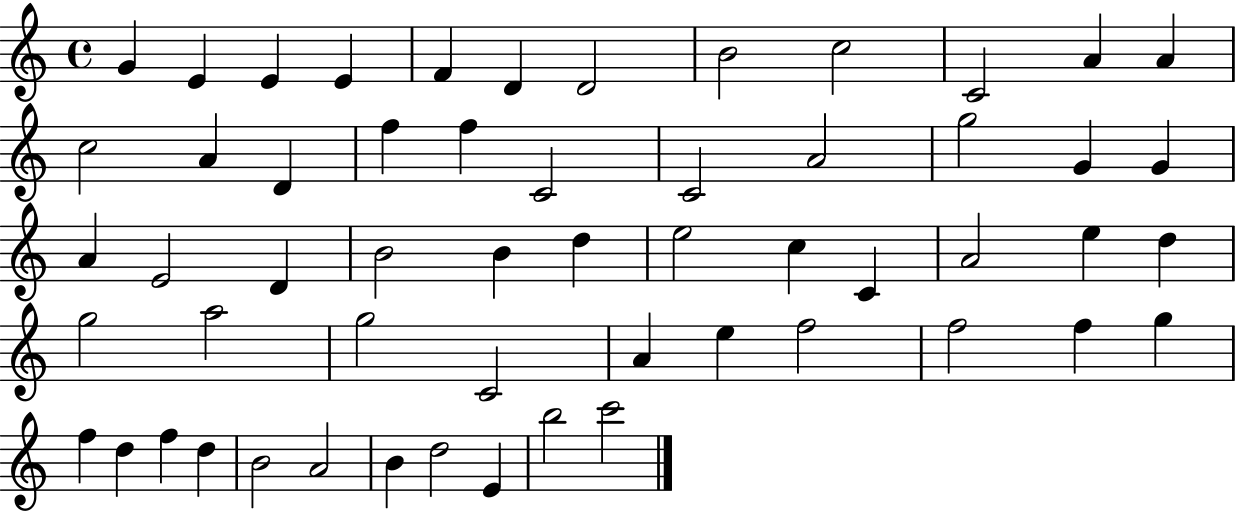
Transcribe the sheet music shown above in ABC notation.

X:1
T:
M:C
L:1/8
K:C
G2 E2 E2 E2 | F2 D2 D4 | B4 c4 | C4 A2 A2 |
c4 A2 D2 | f2 f2 C4 | C4 A4 | g4 G2 G2 |
A2 E4 D2 | B4 B2 d2 | e4 c2 C2 | A4 e2 d2 |
g4 a4 | g4 C4 | A2 e2 f4 | f4 f2 g2 |
f2 d2 f2 d2 | B4 A4 | B2 d4 E2 | b4 c'4 |]